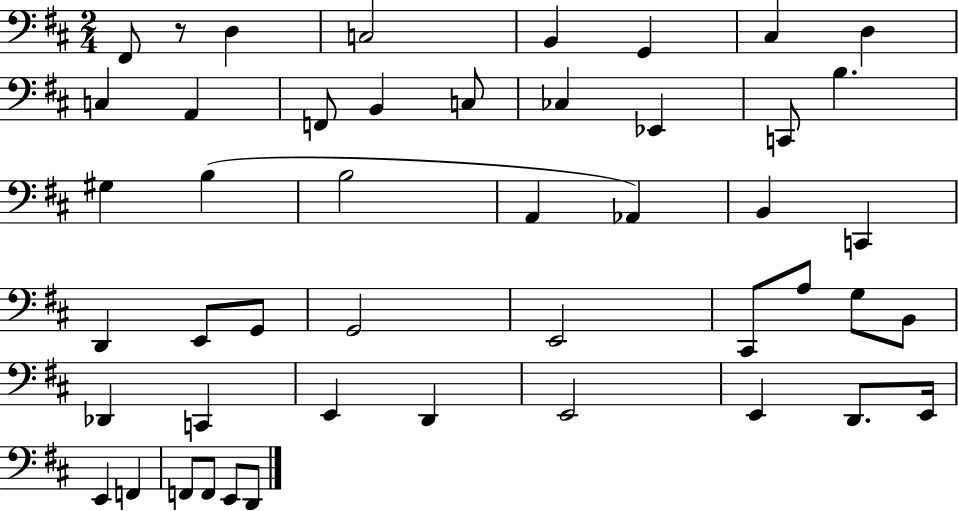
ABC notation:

X:1
T:
M:2/4
L:1/8
K:D clef=bass
F,, z D,2 | =C,4 | B,,2 G,,2 | C,2 D,2 |
=C,2 A,,2 | =F,, B,,2 =C, | _C,2 _E,,2 | =C,, B,3 |
^G,2 (B,2 | B,4 | A,,2 _A,,2) | B,,2 =C,,2 |
D,,2 E,, G,, | G,,4 | E,,4 | C,, A, G, B,, |
_D,,2 =C,,2 | E,,2 D,,2 | E,,4 | E,,2 D,,3/2 E,,/2 |
E,,2 =F,,2 | =F,, =F,, E,, D,, |]